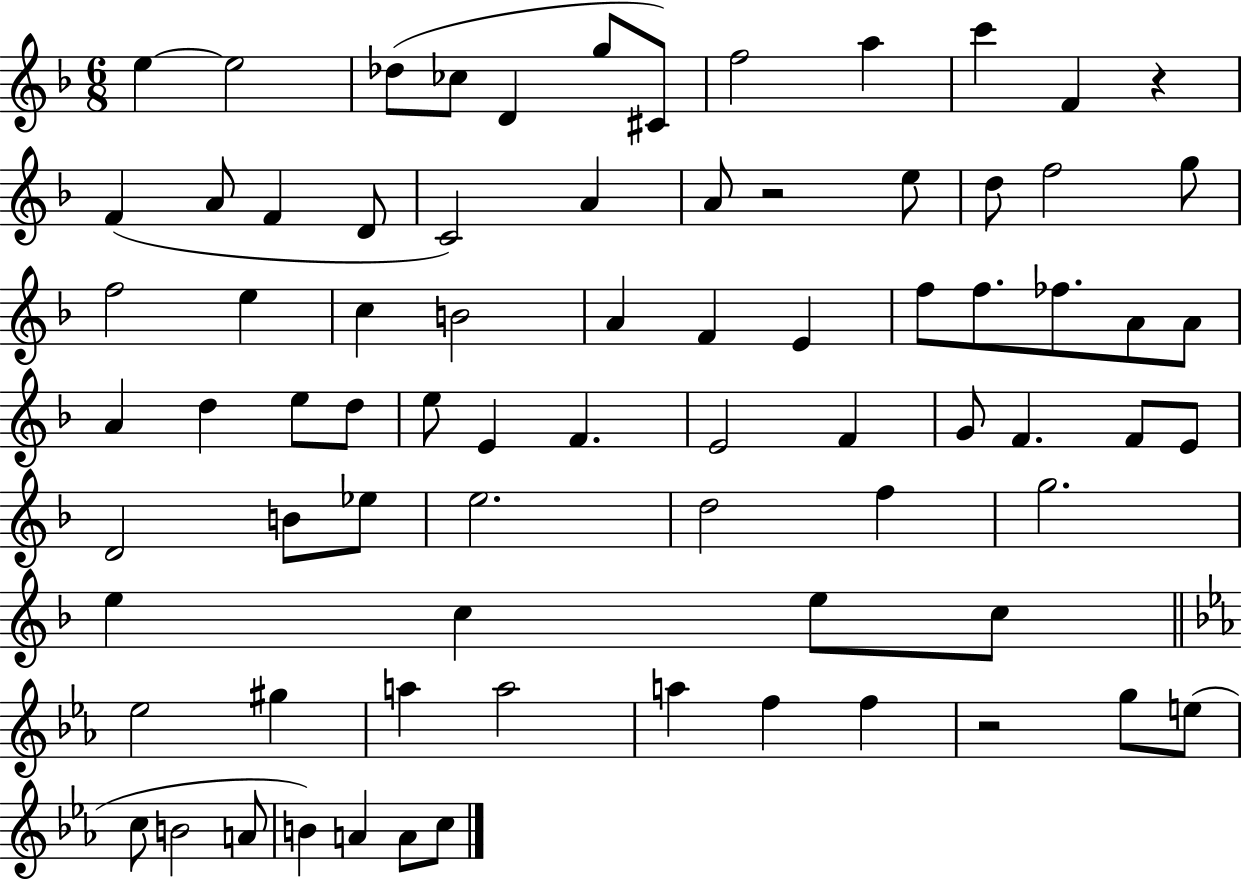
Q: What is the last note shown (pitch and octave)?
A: C5